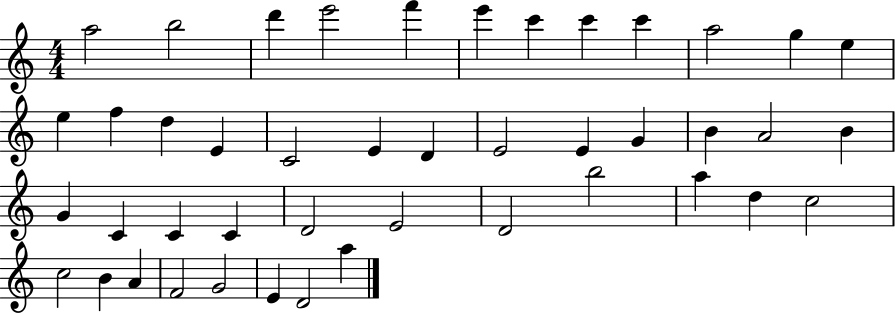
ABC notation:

X:1
T:
M:4/4
L:1/8
K:C
a4 b4 | d'2 e'4 f'2 | e'2 c'2 c'2 c'2 | a4 g2 e2 |
e2 f2 d2 E2 | C4 E2 D2 | E4 E2 G2 | B2 A4 B2 |
G2 C2 C2 C2 | D4 E4 | D4 b4 | a2 d2 c4 |
c4 B2 A2 | F4 G4 | E2 D4 a2 |]